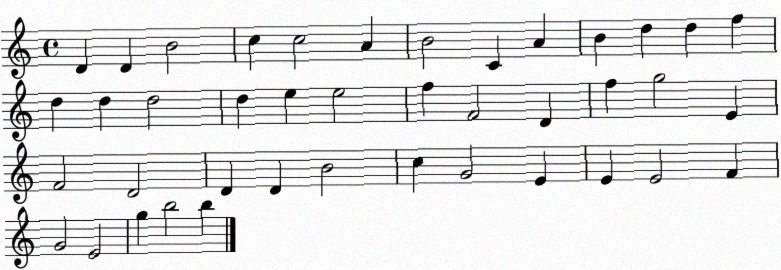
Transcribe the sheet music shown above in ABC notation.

X:1
T:
M:C
L:1/8
K:C
D2 D2 B4 | c2 c4 A2 | B4 C2 A2 | B2 d2 d2 f2 |
d2 d2 d4 | d2 e2 e4 | f2 F4 D2 | f2 g4 E2 |
F4 D4 | D2 D2 B4 | c2 G4 E2 | E2 E4 F2 |
G4 E4 | g2 b4 b2 |]